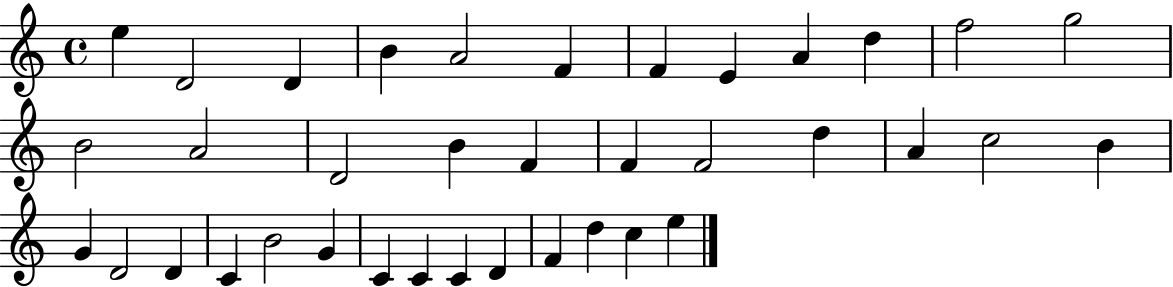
X:1
T:
M:C
L:1/8
K:C
e2 D4 D2 | B2 A4 F2 | F2 E2 A2 d2 | f4 g4 |
B4 A4 | D4 B2 F2 | F2 F4 d2 | A2 c4 B2 |
G2 D4 D2 | C2 B4 G2 | C2 C2 C2 D2 | F2 d2 c2 e2 |]